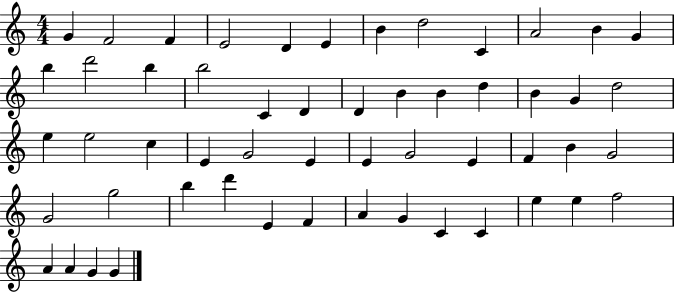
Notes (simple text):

G4/q F4/h F4/q E4/h D4/q E4/q B4/q D5/h C4/q A4/h B4/q G4/q B5/q D6/h B5/q B5/h C4/q D4/q D4/q B4/q B4/q D5/q B4/q G4/q D5/h E5/q E5/h C5/q E4/q G4/h E4/q E4/q G4/h E4/q F4/q B4/q G4/h G4/h G5/h B5/q D6/q E4/q F4/q A4/q G4/q C4/q C4/q E5/q E5/q F5/h A4/q A4/q G4/q G4/q